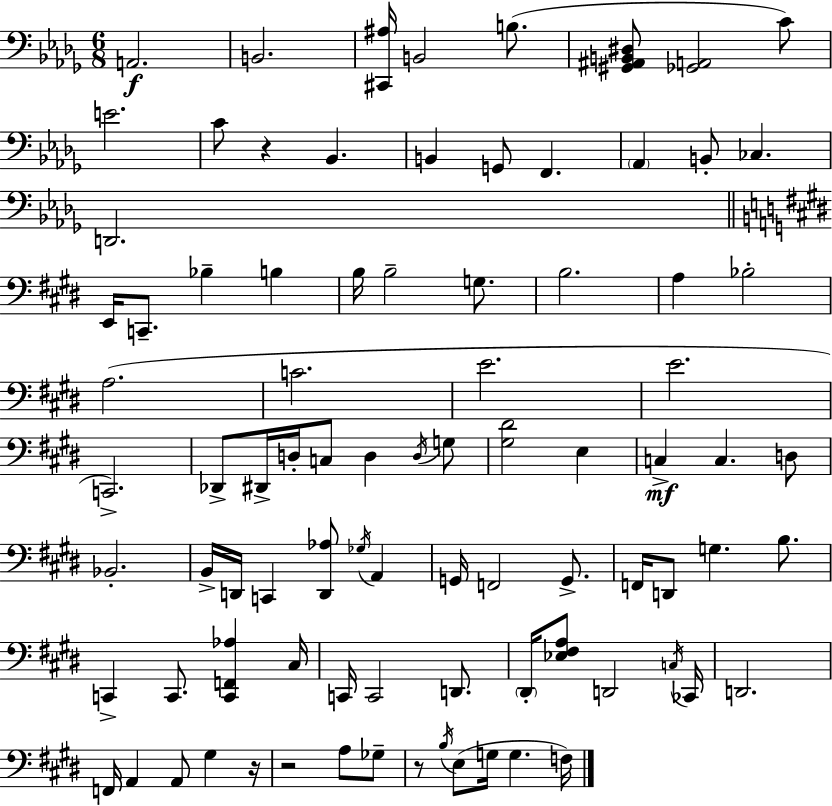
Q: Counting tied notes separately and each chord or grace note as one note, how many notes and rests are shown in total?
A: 87